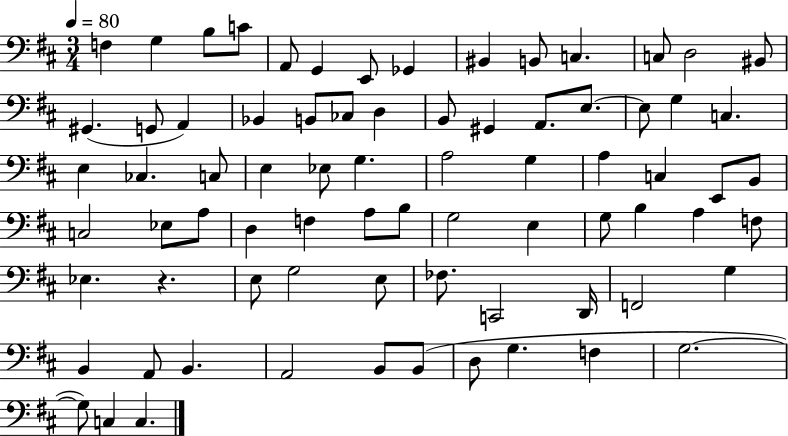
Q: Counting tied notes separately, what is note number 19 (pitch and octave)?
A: B2